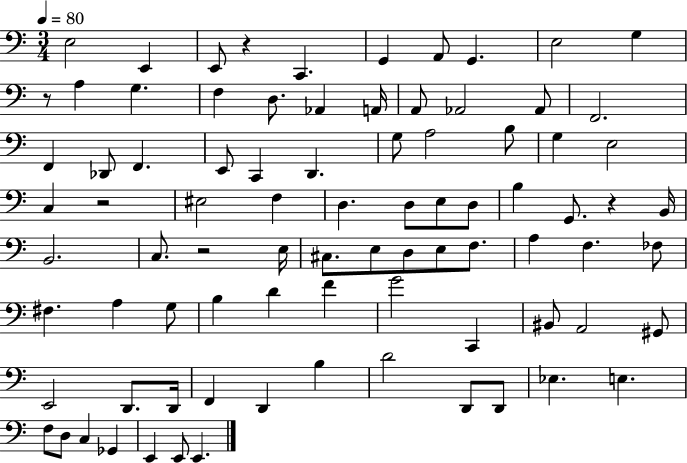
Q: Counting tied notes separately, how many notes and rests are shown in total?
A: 85